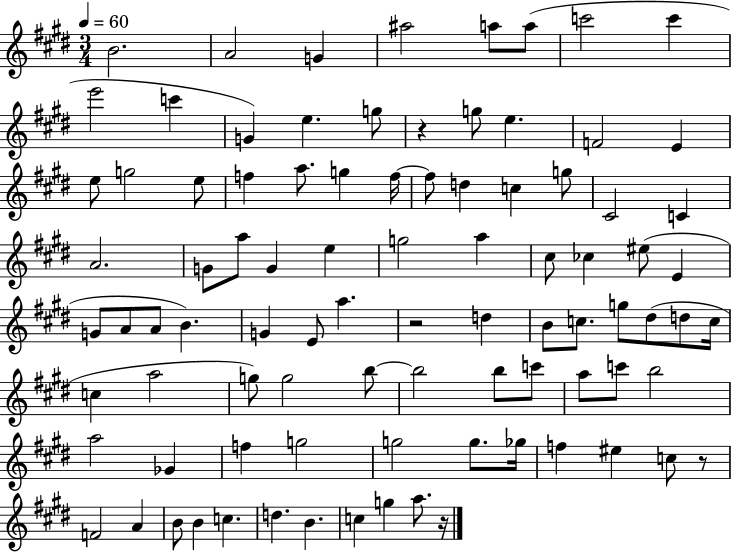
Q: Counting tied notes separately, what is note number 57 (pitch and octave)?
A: A5